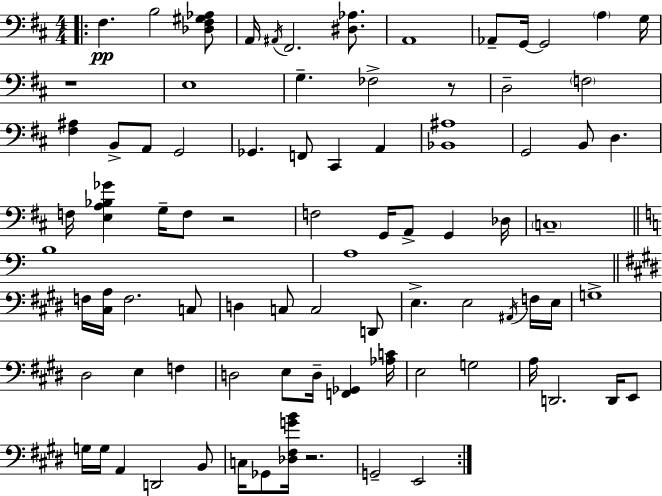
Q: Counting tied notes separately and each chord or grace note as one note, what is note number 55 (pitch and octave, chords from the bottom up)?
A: E3